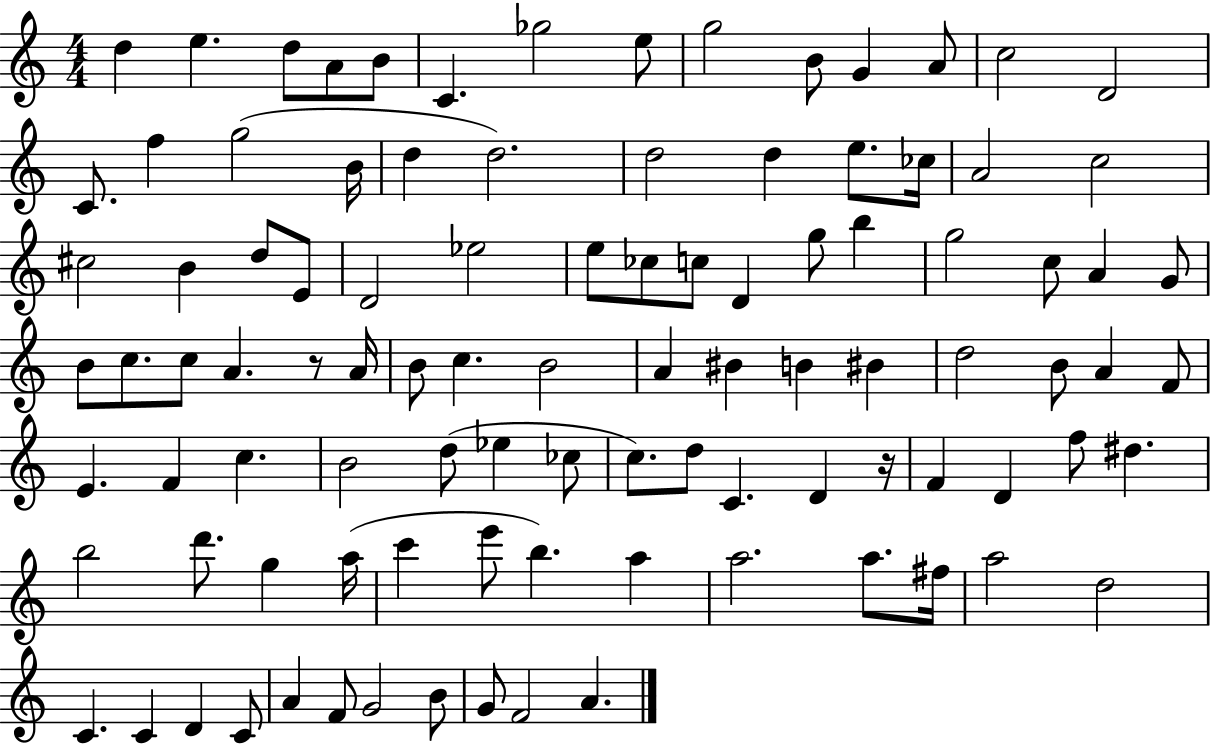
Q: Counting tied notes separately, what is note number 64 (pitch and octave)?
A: Eb5